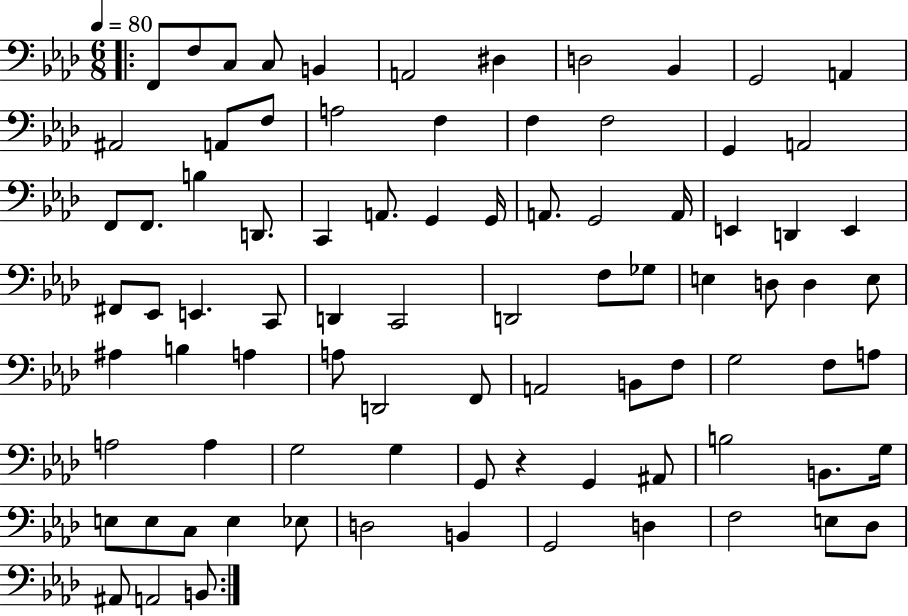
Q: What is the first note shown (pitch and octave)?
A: F2